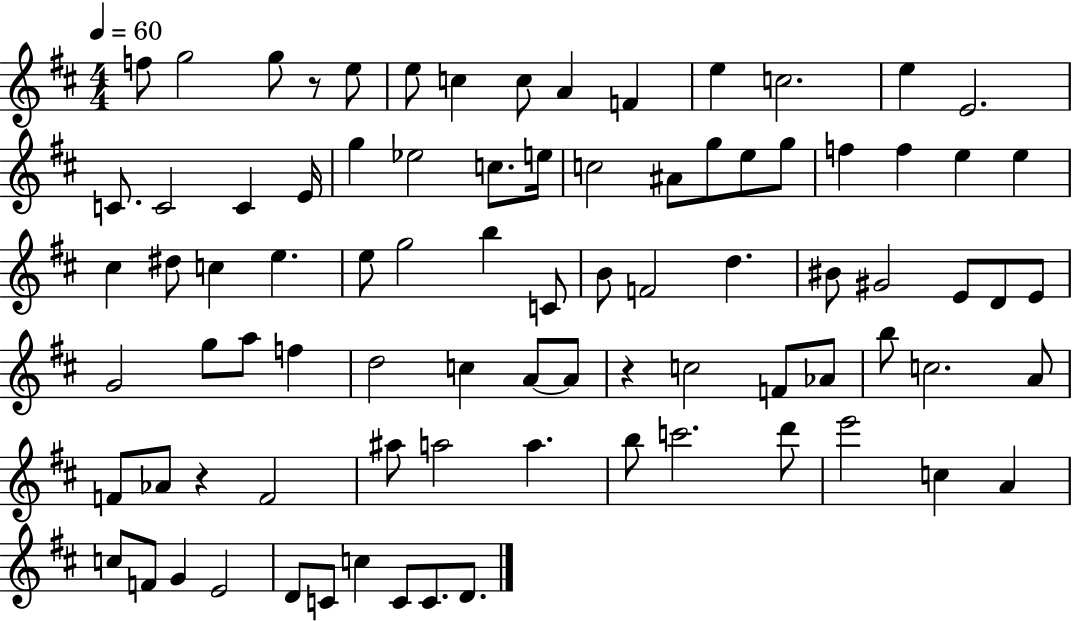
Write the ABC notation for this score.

X:1
T:
M:4/4
L:1/8
Q:1/4=60
K:D
=f g4 g z e | e =c2 =c A2 =F2 | e2 =c6 | e2 E6 |
=C3/2 =C4 =C2 E/2 | g2 _e4 =c3/2 =e/2 | =c4 ^A g e g | =f2 =f2 e2 e2 |
c2 ^d =c2 e3 | e g4 b2 =C | B =F4 d3 | ^B ^G4 E D E |
G4 g a =f2 | d4 =c2 A- A | z2 =c4 =F _A | b =c6 A |
=F _A z2 =F4 | ^a =a4 =a3 | b =c'6 d' | e'4 =c2 A2 |
=c =F G2 E4 | D =C =c2 =C =C3/2 D3/2 |]